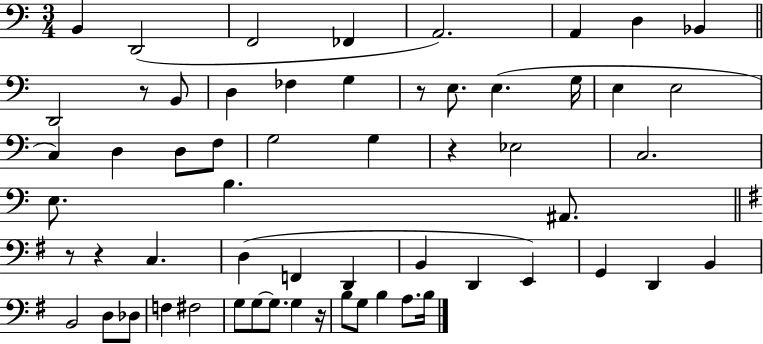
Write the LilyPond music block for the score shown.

{
  \clef bass
  \numericTimeSignature
  \time 3/4
  \key c \major
  b,4 d,2( | f,2 fes,4 | a,2.) | a,4 d4 bes,4 | \break \bar "||" \break \key c \major d,2 r8 b,8 | d4 fes4 g4 | r8 e8. e4.( g16 | e4 e2 | \break c4) d4 d8 f8 | g2 g4 | r4 ees2 | c2. | \break e8. b4. ais,8. | \bar "||" \break \key g \major r8 r4 c4. | d4( f,4 d,4 | b,4 d,4 e,4) | g,4 d,4 b,4 | \break b,2 d8 des8 | f4 fis2 | g8 g8~ g8. g4 r16 | b8 g8 b4 a8. b16 | \break \bar "|."
}